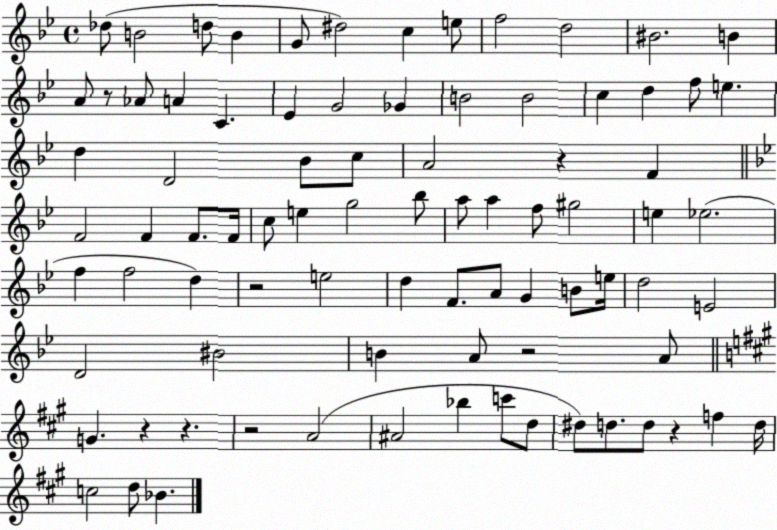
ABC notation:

X:1
T:
M:C
L:1/8
K:Bb
(_d =B4 =d =B2 | G ^d4) c2 =e | f4 d4 | ^B6 =B2 |
A z _A =A2 C3 | E2 G4 _G2 | =B4 =B4 | c2 d2 f =e3 |
d2 D4 B c | A4 z2 F2 ||
K:Bb
F4 F2 F3/2 F/2 | c =e2 g4 b | a a2 f ^g4 | =e2 (_e6 |
f2 f4 d2) | z4 =e4 | d2 F3/2 A G2 =B =e/2 | d4 =E4 |
D4 ^B4 | =B2 A z4 A ||
K:A
=G3 z2 z3 | z4 (A4 | ^A4 _b2 =c' d | ^d) =d3/2 =d z2 =f2 =d/2 |
=c4 d _B3 |]